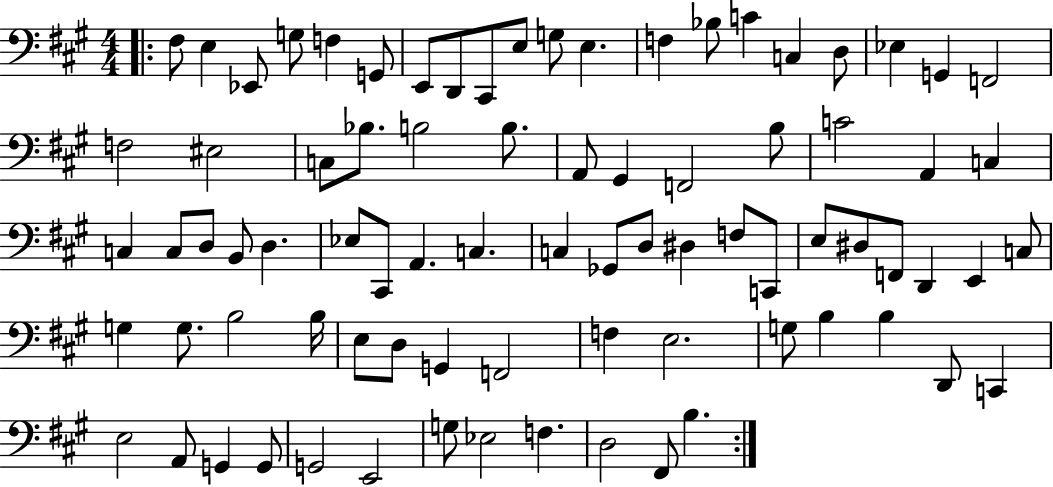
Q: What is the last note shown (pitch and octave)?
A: B3